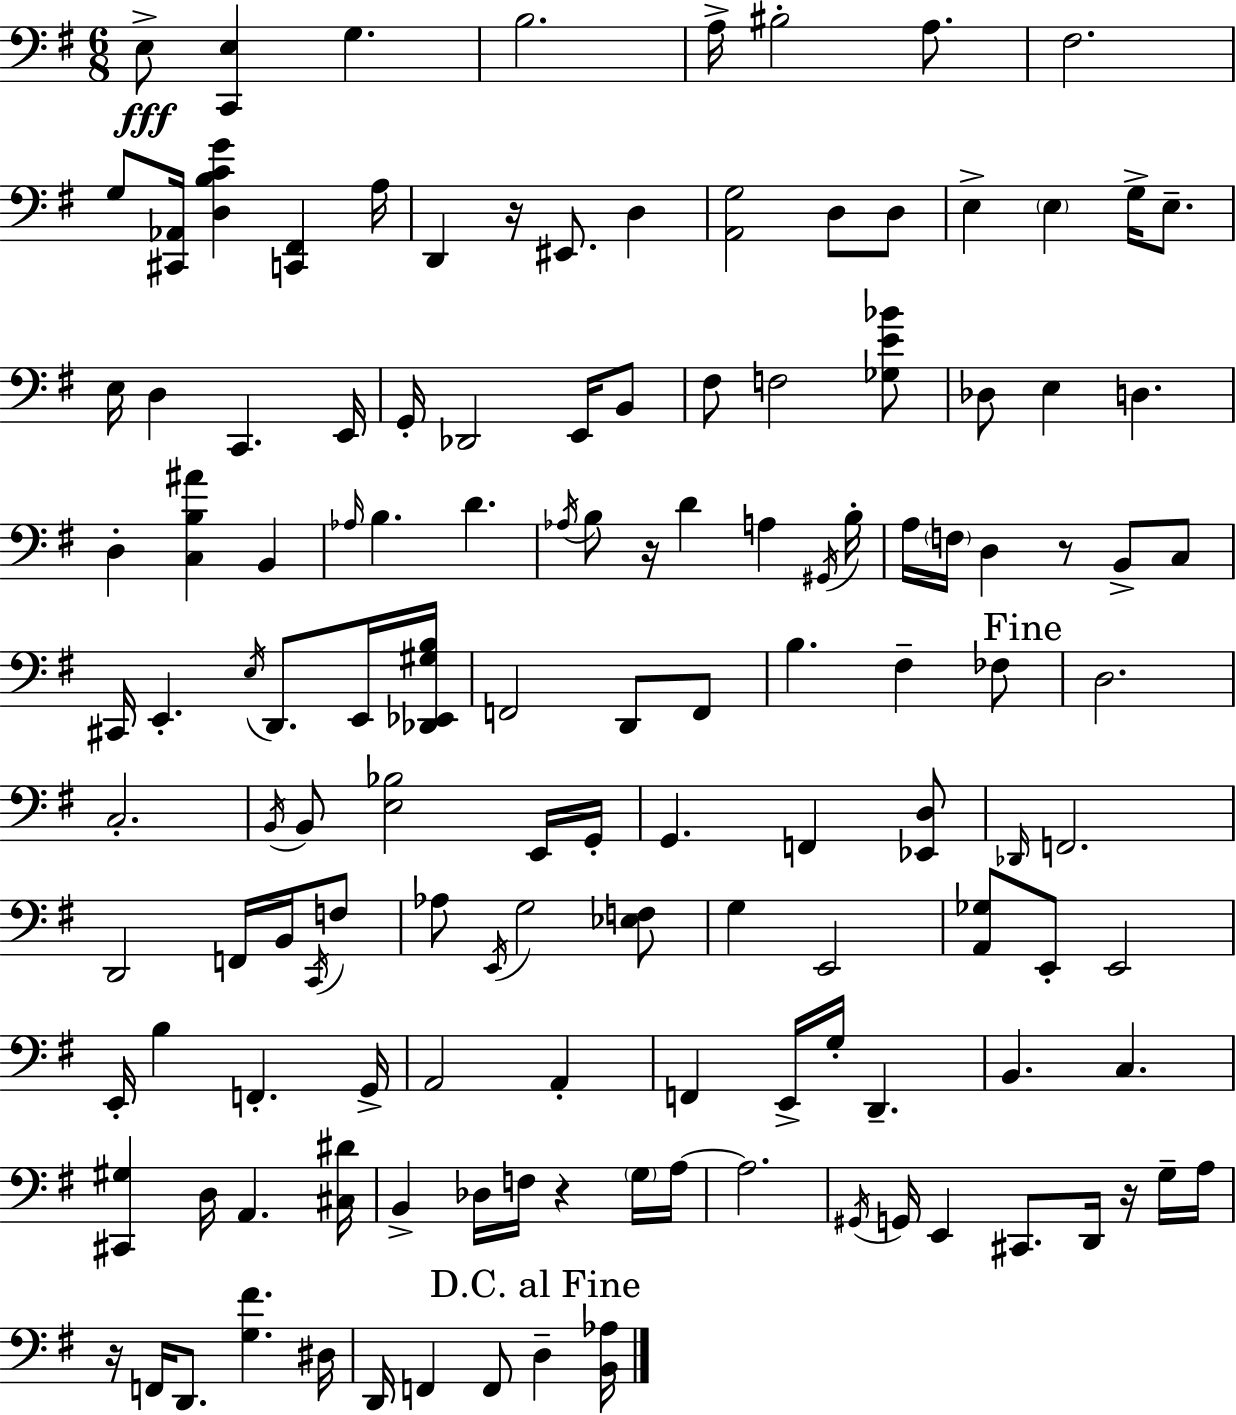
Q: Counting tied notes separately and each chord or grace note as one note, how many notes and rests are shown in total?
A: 136